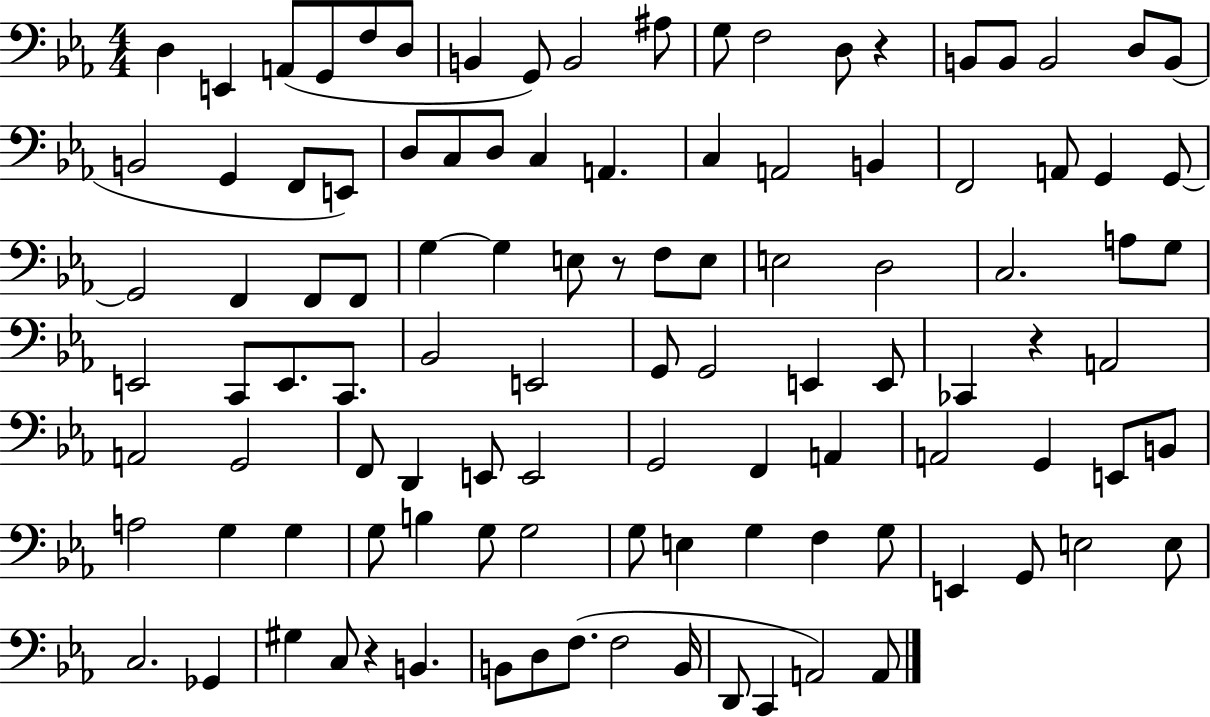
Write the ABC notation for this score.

X:1
T:
M:4/4
L:1/8
K:Eb clef=bass
D,2 =E,,2 (=A,, G,, F, D, | =B,,2 G,,) =B,,4 ^A, | G, F,4 D, z2 | =B,, =B,, =B,,4 D, (=B,, |
=B,,4 G,,2 F,, =E,,) | D, C, D, C,2 =A,,3 | C,2 =A,,4 =B,,2 | F,,4 =A,, G,,2 G,,- |
G,,4 F,,2 F,, F,, | G,2- G,2 =E, z F, =E, | =E,4 D,4 | C,6 =A, G, |
=E,,4 C,, =E,,3/2 C,,3/2 | B,,4 =E,,4 | G,, G,,4 =E,,2 =E,, | _C,,2 z2 =A,,4 |
=A,,4 G,,4 | F,, D,,2 =E,, =E,,4 | G,,4 F,,2 =A,,2 | =A,,4 G,,2 =E,, =B,, |
=A,4 G,2 G,2 | G, =B,2 G, G,4 | G, =E,2 G,2 F,2 G, | =E,,2 G,, =E,4 =E, |
C,6 _G,,2 | ^G,2 C, z2 =B,,3 | =B,, D, (F,3/2 F,4 =B,,/2 | D,, C,,2 =A,,4) =A,, |]